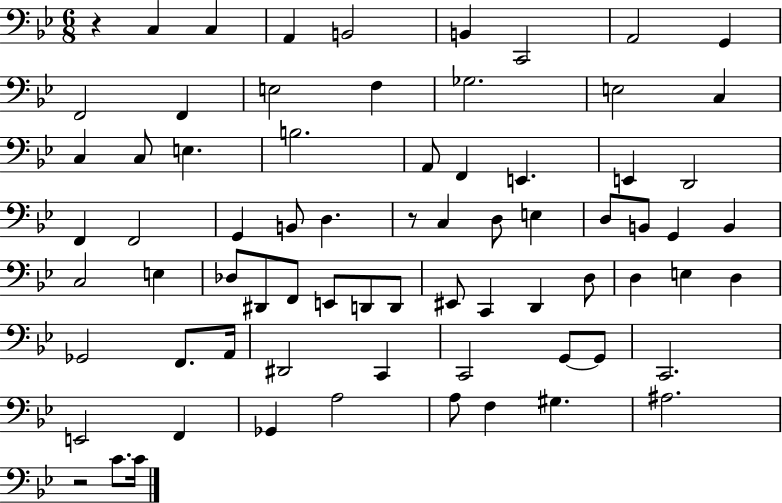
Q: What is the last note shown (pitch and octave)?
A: C4